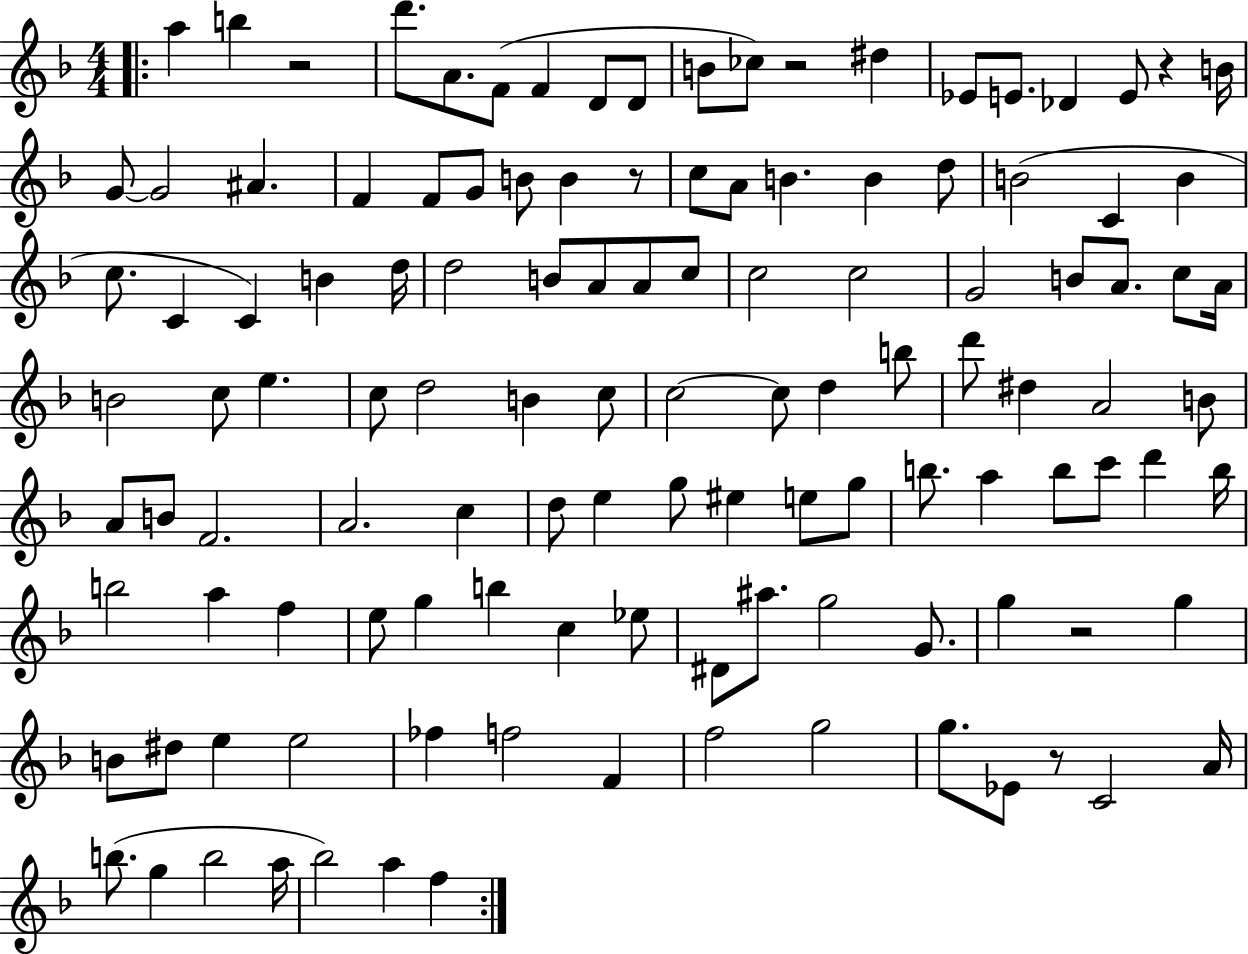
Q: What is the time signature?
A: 4/4